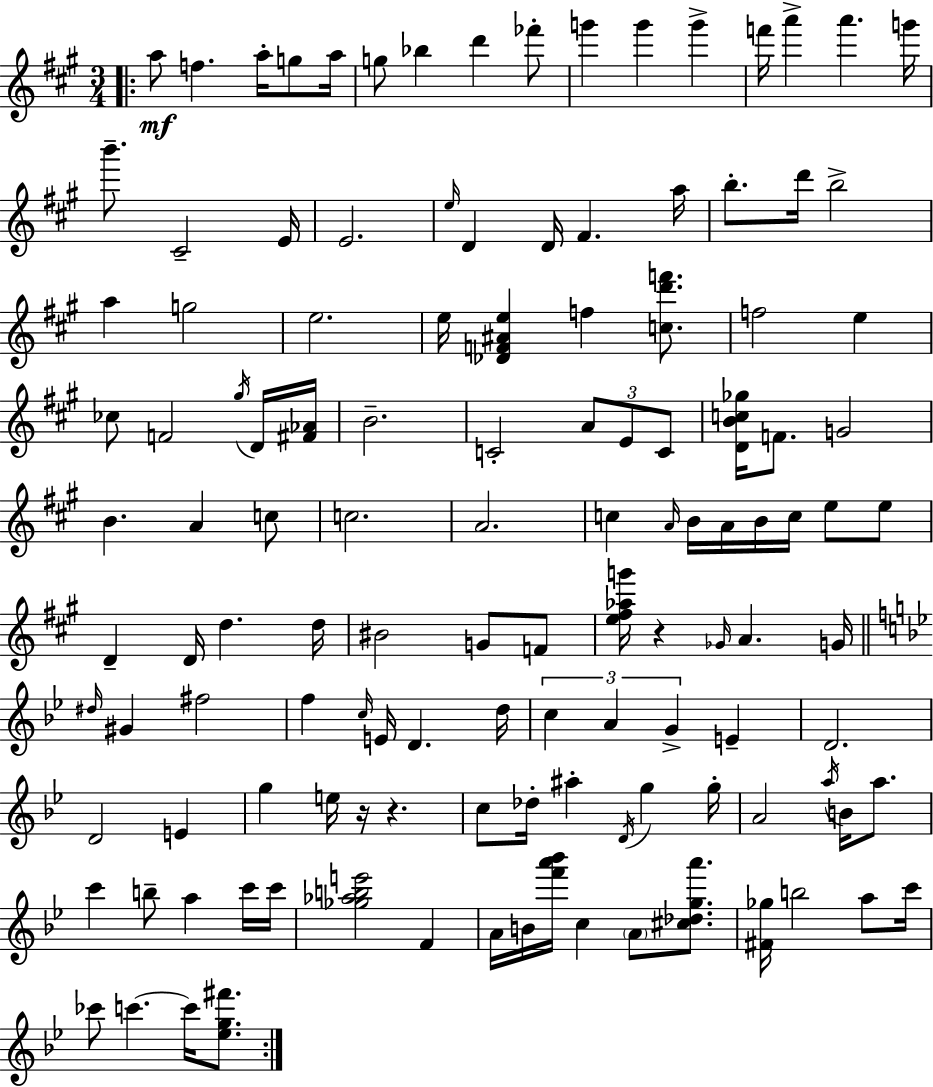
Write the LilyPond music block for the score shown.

{
  \clef treble
  \numericTimeSignature
  \time 3/4
  \key a \major
  \repeat volta 2 { \bar ".|:" a''8\mf f''4. a''16-. g''8 a''16 | g''8 bes''4 d'''4 fes'''8-. | g'''4 g'''4 g'''4-> | f'''16 a'''4-> a'''4. g'''16 | \break b'''8.-- cis'2-- e'16 | e'2. | \grace { e''16 } d'4 d'16 fis'4. a''16 | b''8.-. d'''16 b''2-> | \break a''4 g''2 | e''2. | e''16 <des' f' ais' e''>4 f''4 <c'' d''' f'''>8. | f''2 e''4 | \break ces''8 f'2 \acciaccatura { gis''16 } d'16 <fis' aes'>16 | b'2.-- | c'2-. \tuplet 3/2 { a'8 e'8 c'8 } | <d' b' c'' ges''>16 f'8. g'2 | \break b'4. a'4 c''8 | c''2. | a'2. | c''4 \grace { a'16 } b'16 a'16 b'16 c''16 e''8 e''8 | \break d'4-- d'16 d''4. d''16 | bis'2 g'8 f'8 | <e'' fis'' aes'' g'''>16 r4 \grace { ges'16 } a'4. g'16 | \bar "||" \break \key bes \major \grace { dis''16 } gis'4 fis''2 | f''4 \grace { c''16 } e'16 d'4. d''16 | \tuplet 3/2 { c''4 a'4 g'4-> } e'4-- | d'2. | \break d'2 e'4 | g''4 e''16 r16 r4. | c''8 des''16-. ais''4-. \acciaccatura { d'16 } g''4 g''16-. | a'2 \acciaccatura { a''16 } b'16 a''8. | \break c'''4 b''8-- a''4 c'''16 c'''16 | <ges'' aes'' b'' e'''>2 f'4 | a'16 b'16 <f''' a''' bes'''>16 c''4 \parenthesize a'8 <cis'' des'' g'' a'''>8. | <fis' ges''>16 b''2 a''8 c'''16 | \break ces'''8 c'''4.~ c'''16 <ees'' g'' fis'''>8. | }
}